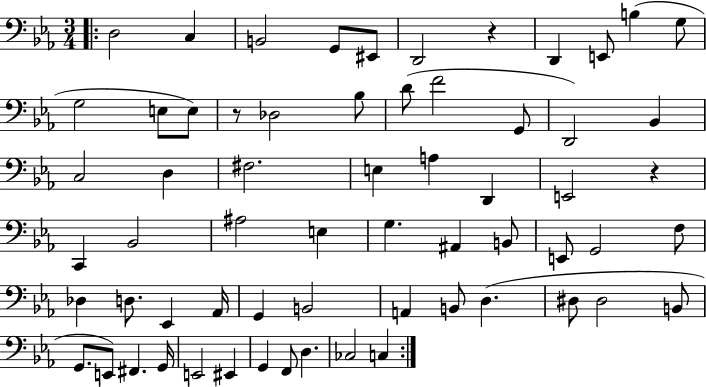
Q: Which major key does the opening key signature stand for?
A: Eb major